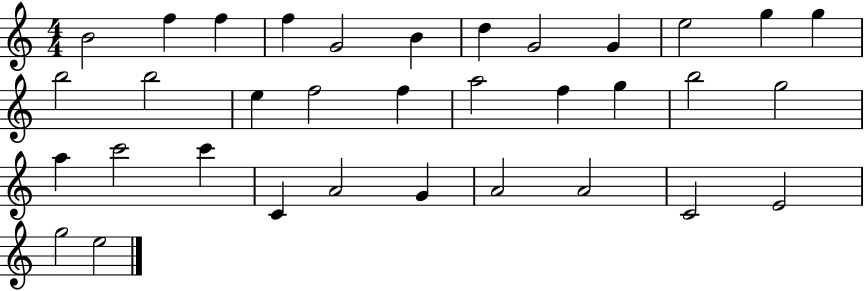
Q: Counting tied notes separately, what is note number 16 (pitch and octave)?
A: F5